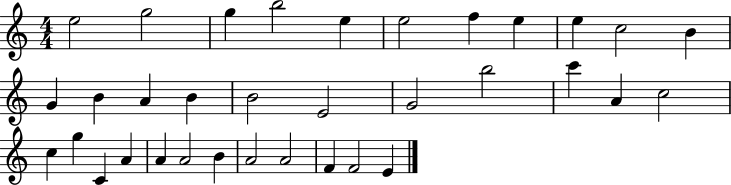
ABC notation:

X:1
T:
M:4/4
L:1/8
K:C
e4 g4 | g2 b4 e2 | e4 f2 e2 | e2 c4 B2 |
G2 B2 A2 B2 | B4 E4 | G4 b4 | c'2 A2 c4 |
c2 g2 C2 A2 | A2 A4 B2 | A4 A4 | F2 F4 E2 |]